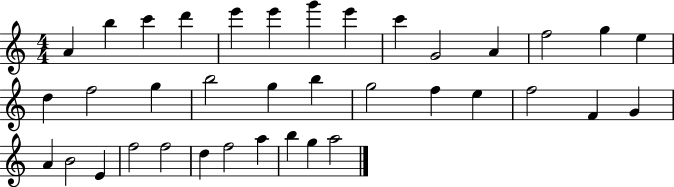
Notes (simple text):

A4/q B5/q C6/q D6/q E6/q E6/q G6/q E6/q C6/q G4/h A4/q F5/h G5/q E5/q D5/q F5/h G5/q B5/h G5/q B5/q G5/h F5/q E5/q F5/h F4/q G4/q A4/q B4/h E4/q F5/h F5/h D5/q F5/h A5/q B5/q G5/q A5/h